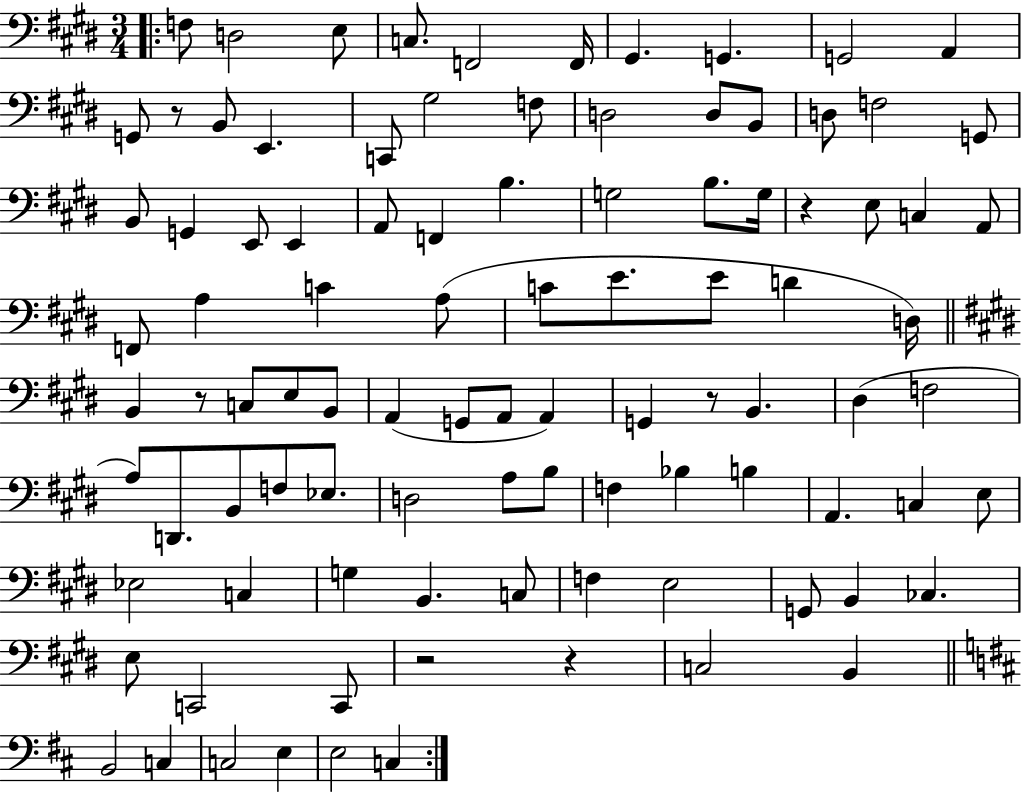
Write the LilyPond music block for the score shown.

{
  \clef bass
  \numericTimeSignature
  \time 3/4
  \key e \major
  \repeat volta 2 { \bar ".|:" f8 d2 e8 | c8. f,2 f,16 | gis,4. g,4. | g,2 a,4 | \break g,8 r8 b,8 e,4. | c,8 gis2 f8 | d2 d8 b,8 | d8 f2 g,8 | \break b,8 g,4 e,8 e,4 | a,8 f,4 b4. | g2 b8. g16 | r4 e8 c4 a,8 | \break f,8 a4 c'4 a8( | c'8 e'8. e'8 d'4 d16) | \bar "||" \break \key e \major b,4 r8 c8 e8 b,8 | a,4( g,8 a,8 a,4) | g,4 r8 b,4. | dis4( f2 | \break a8) d,8. b,8 f8 ees8. | d2 a8 b8 | f4 bes4 b4 | a,4. c4 e8 | \break ees2 c4 | g4 b,4. c8 | f4 e2 | g,8 b,4 ces4. | \break e8 c,2 c,8 | r2 r4 | c2 b,4 | \bar "||" \break \key b \minor b,2 c4 | c2 e4 | e2 c4 | }
}